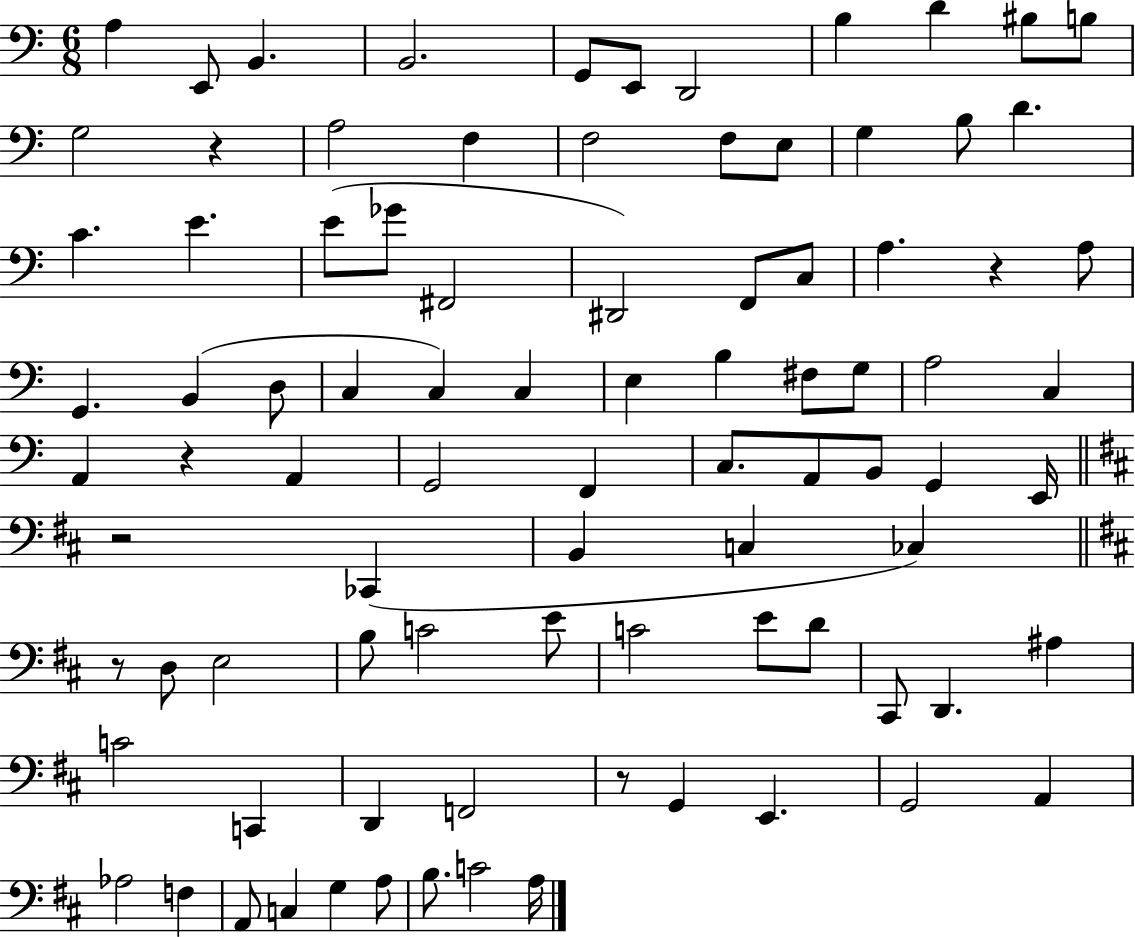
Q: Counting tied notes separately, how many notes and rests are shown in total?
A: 89